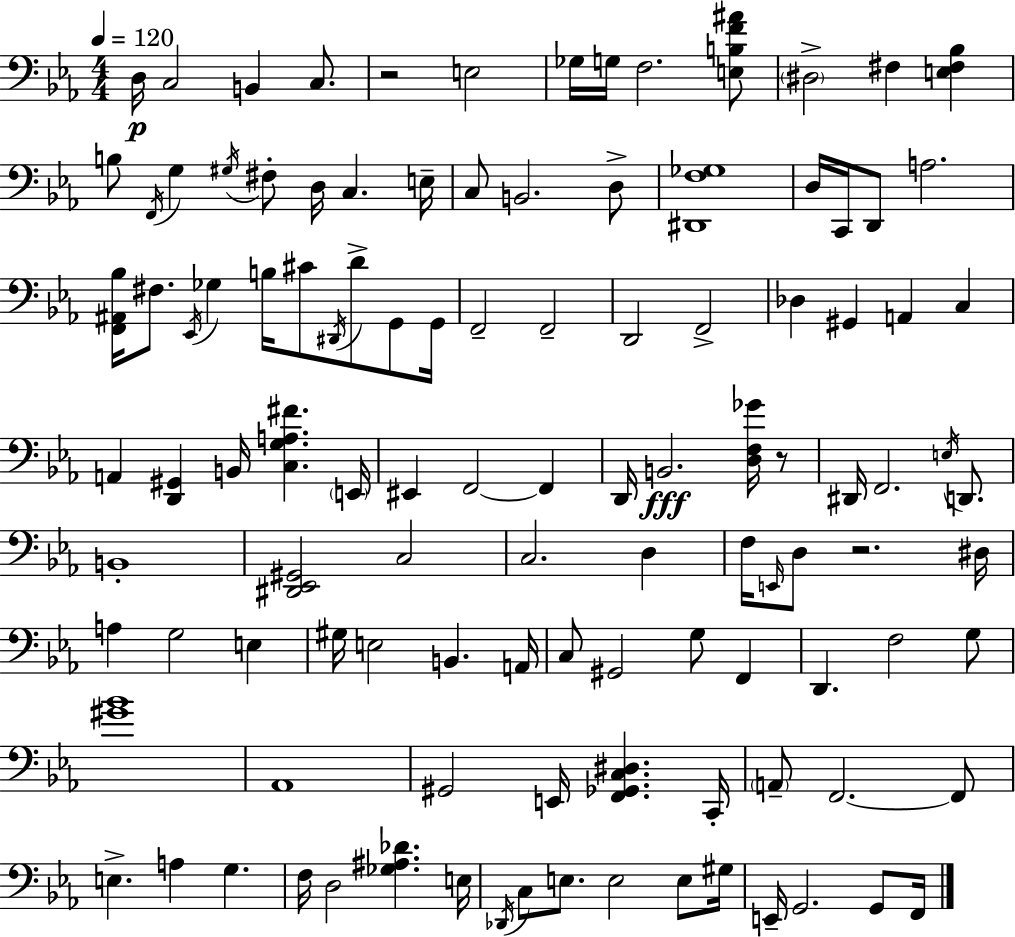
{
  \clef bass
  \numericTimeSignature
  \time 4/4
  \key ees \major
  \tempo 4 = 120
  d16\p c2 b,4 c8. | r2 e2 | ges16 g16 f2. <e b f' ais'>8 | \parenthesize dis2-> fis4 <e fis bes>4 | \break b8 \acciaccatura { f,16 } g4 \acciaccatura { gis16 } fis8-. d16 c4. e16-- | c8 b,2. d8-> | <dis, f ges>1 | d16 c,16 d,8 a2. | \break <f, ais, bes>16 fis8. \acciaccatura { ees,16 } ges4 b16 cis'8 \acciaccatura { dis,16 } d'8-> g,8 g,16 | f,2-- f,2-- | d,2 f,2-> | des4 gis,4 a,4 c4 | \break a,4 <d, gis,>4 b,16 <c g a fis'>4. \parenthesize e,16 | eis,4 f,2~ f,4 | d,16 b,2.\fff <d f ges'>16 r8 | dis,16 f,2. \acciaccatura { e16 } d,8. | \break b,1-. | <dis, ees, gis,>2 c2 | c2. d4 | f16 \grace { e,16 } d8 r2. dis16 | \break a4 g2 e4 | gis16 e2 b,4. a,16 | c8 gis,2 g8 f,4 | d,4. f2 g8 | \break <gis' bes'>1 | aes,1 | gis,2 e,16 <f, ges, c dis>4. c,16-. | \parenthesize a,8-- f,2.~ f,8 | \break e4.-> a4 g4. | f16 d2 <ges ais des'>4. e16 | \acciaccatura { des,16 } c8 e8. e2 e8 gis16 | e,16-- g,2. g,8 f,16 | \break \bar "|."
}